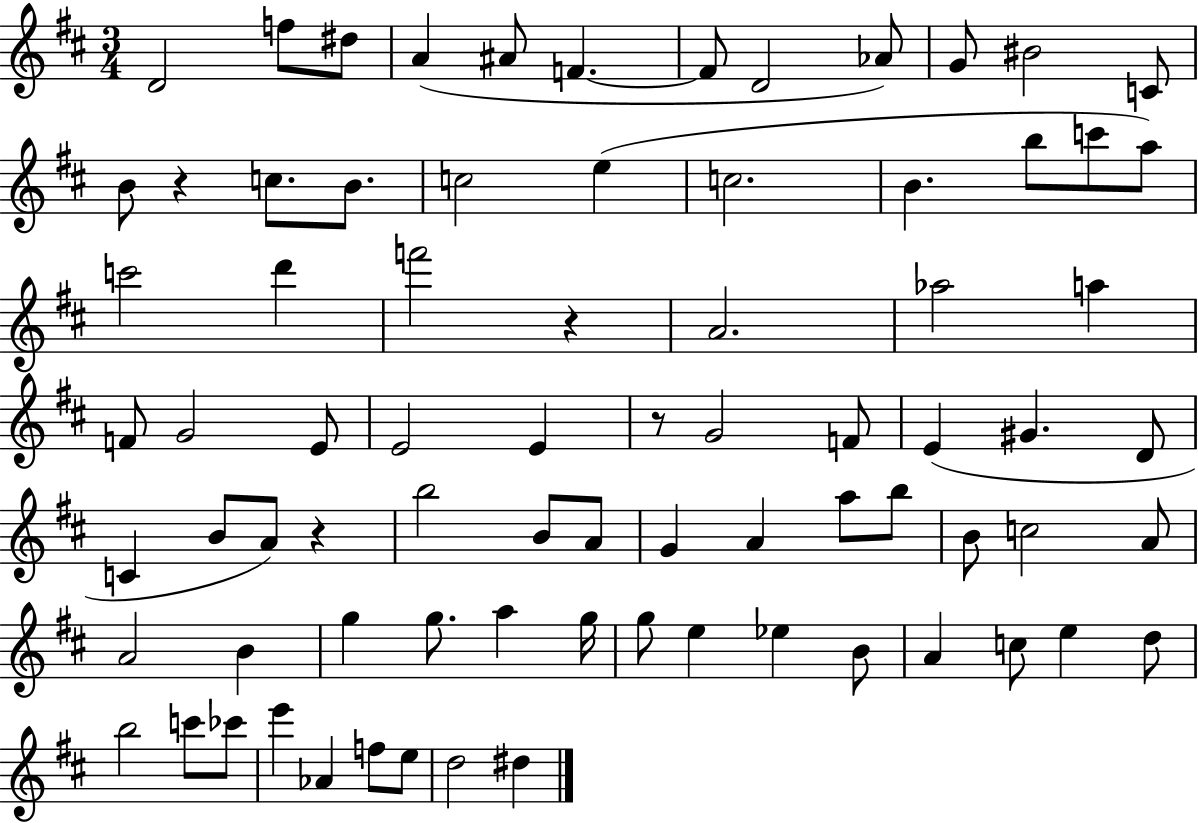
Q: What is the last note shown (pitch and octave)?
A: D#5